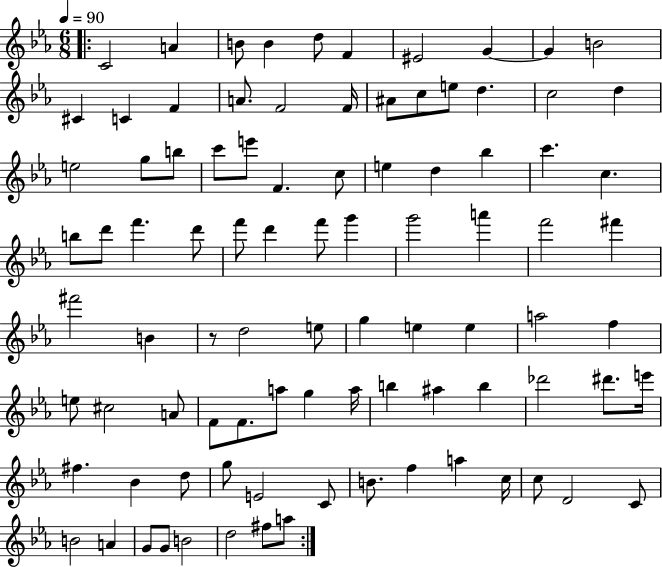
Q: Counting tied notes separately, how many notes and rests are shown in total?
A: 91